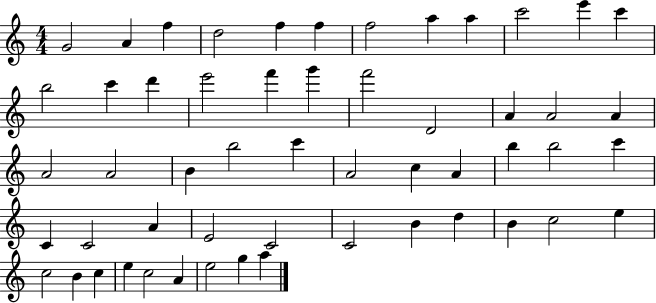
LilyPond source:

{
  \clef treble
  \numericTimeSignature
  \time 4/4
  \key c \major
  g'2 a'4 f''4 | d''2 f''4 f''4 | f''2 a''4 a''4 | c'''2 e'''4 c'''4 | \break b''2 c'''4 d'''4 | e'''2 f'''4 g'''4 | f'''2 d'2 | a'4 a'2 a'4 | \break a'2 a'2 | b'4 b''2 c'''4 | a'2 c''4 a'4 | b''4 b''2 c'''4 | \break c'4 c'2 a'4 | e'2 c'2 | c'2 b'4 d''4 | b'4 c''2 e''4 | \break c''2 b'4 c''4 | e''4 c''2 a'4 | e''2 g''4 a''4 | \bar "|."
}